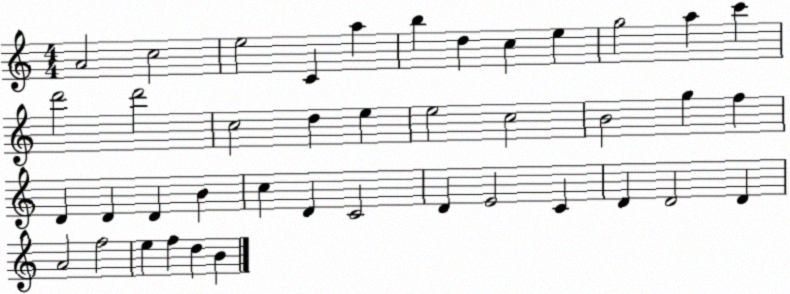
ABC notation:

X:1
T:
M:4/4
L:1/8
K:C
A4 c4 | e4 C2 a2 | b2 d2 c2 e2 | g4 a2 c'2 |
d'4 d'4 | c4 d2 e2 | e4 c4 | B4 g2 f2 |
D2 D2 D2 B2 | c2 D2 C4 | D2 E4 C2 | D2 D4 D2 |
A4 f4 | e2 f2 d2 B2 |]